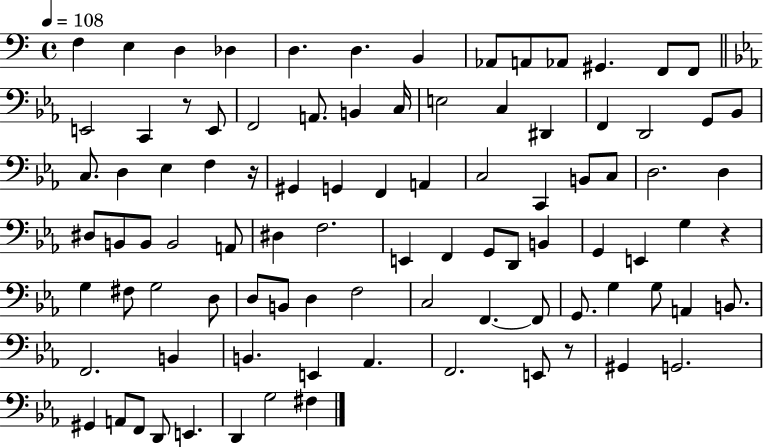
{
  \clef bass
  \time 4/4
  \defaultTimeSignature
  \key c \major
  \tempo 4 = 108
  f4 e4 d4 des4 | d4. d4. b,4 | aes,8 a,8 aes,8 gis,4. f,8 f,8 | \bar "||" \break \key ees \major e,2 c,4 r8 e,8 | f,2 a,8. b,4 c16 | e2 c4 dis,4 | f,4 d,2 g,8 bes,8 | \break c8. d4 ees4 f4 r16 | gis,4 g,4 f,4 a,4 | c2 c,4 b,8 c8 | d2. d4 | \break dis8 b,8 b,8 b,2 a,8 | dis4 f2. | e,4 f,4 g,8 d,8 b,4 | g,4 e,4 g4 r4 | \break g4 fis8 g2 d8 | d8 b,8 d4 f2 | c2 f,4.~ f,8 | g,8. g4 g8 a,4 b,8. | \break f,2. b,4 | b,4. e,4 aes,4. | f,2. e,8 r8 | gis,4 g,2. | \break gis,4 a,8 f,8 d,8 e,4. | d,4 g2 fis4 | \bar "|."
}